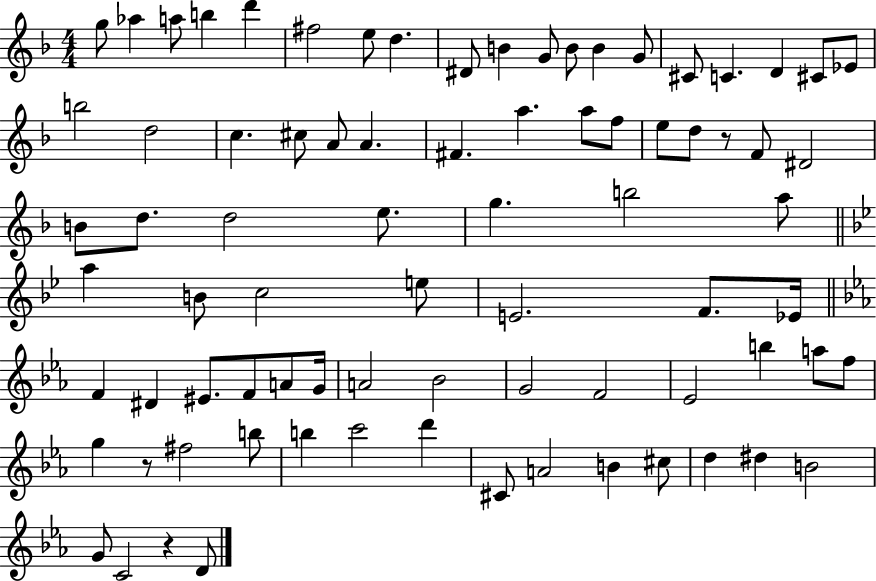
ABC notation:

X:1
T:
M:4/4
L:1/8
K:F
g _a2 =a =b2 d'2 | ^f4 e d3 | ^D =B2 G =B =B2 G | ^C =C3 D2 ^C _E |
=b4 d4 | c3 ^c A A3 | ^F3 a3 a =f | e d z F ^D4 |
=B d3/2 d4 e3/2 | g3 =b4 a ||
K:Bb
a2 =B c4 =e | =E6 F3/2 _E/2 ||
K:Eb
F2 ^D2 ^E3/2 F =A G/2 | =A4 B4 | G4 F4 | E4 =b2 =a f |
g2 z ^f4 =b | =b2 c'4 d'2 | ^C =A4 =B2 ^c | d2 ^d2 =B4 |
G C4 z2 D |]